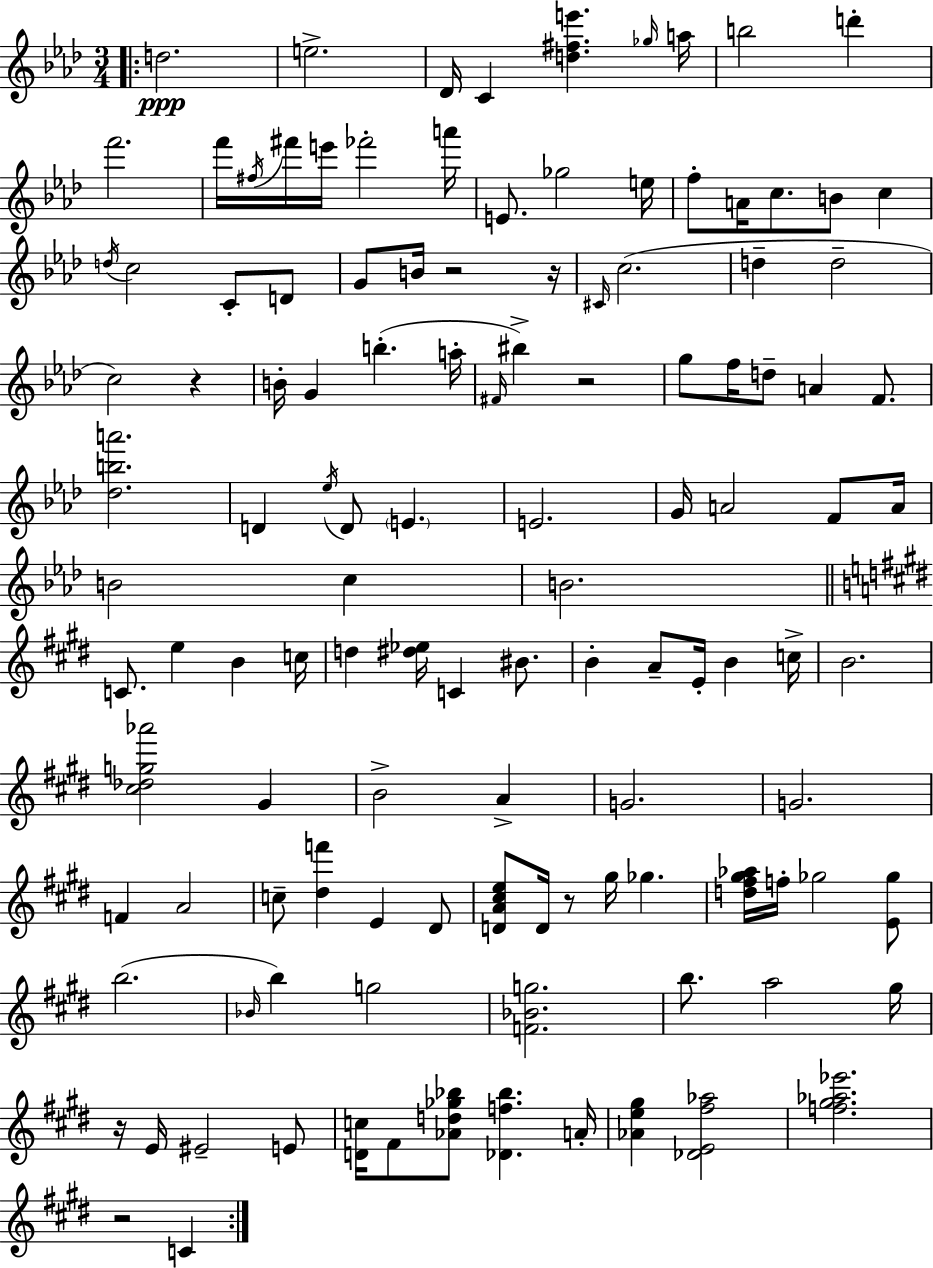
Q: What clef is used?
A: treble